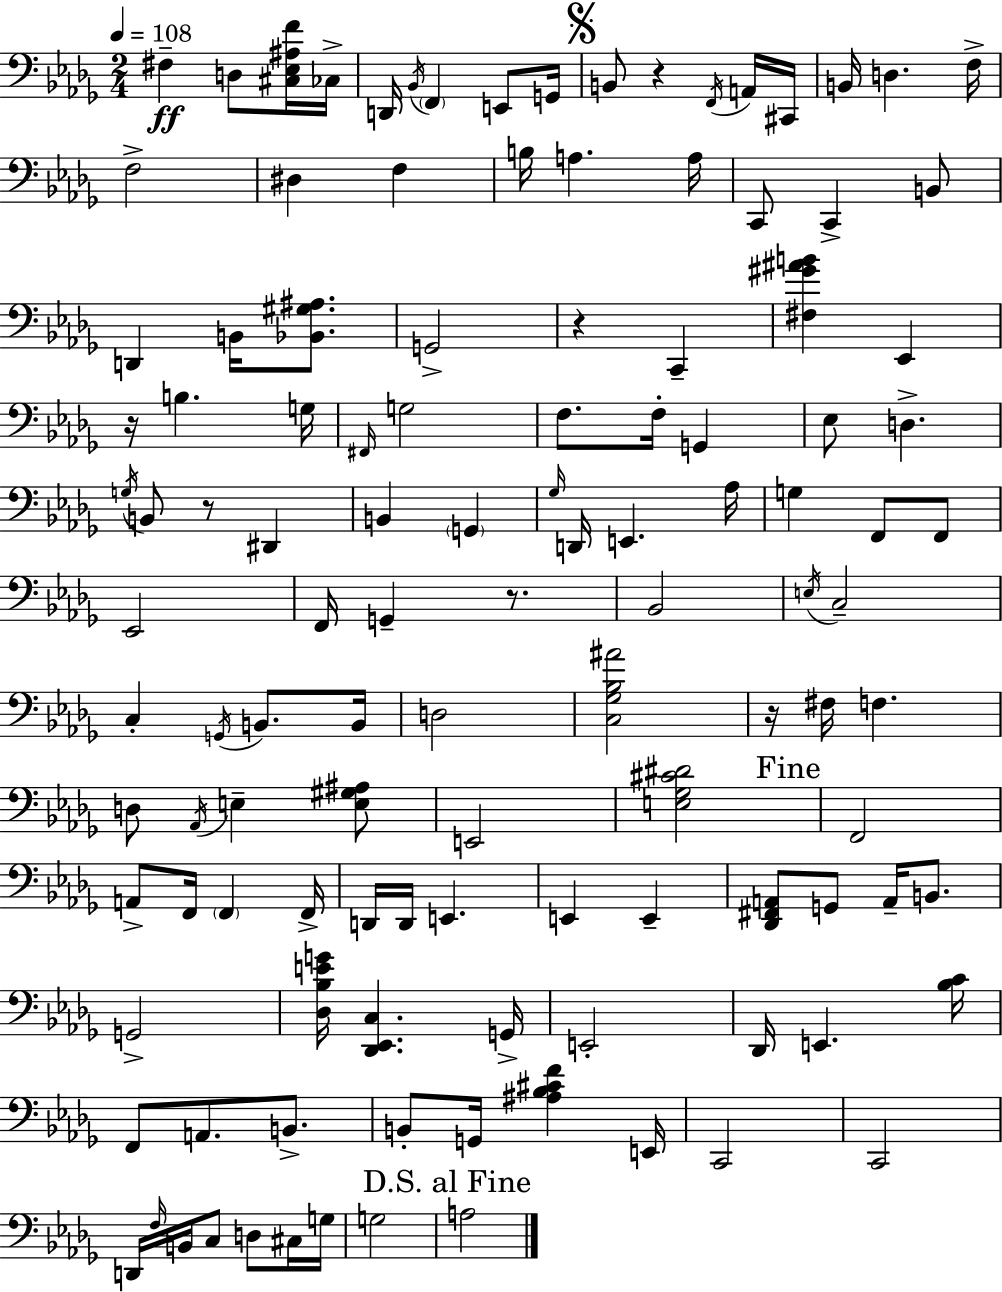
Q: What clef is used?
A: bass